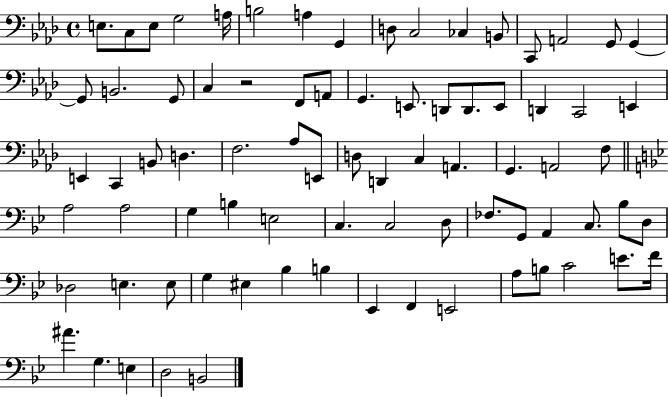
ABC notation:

X:1
T:
M:C
L:1/8
K:Ab clef=bass
=E,3/2 C, =E, G,4 =A,/2 | =B,4 =A,2 G,,2 | =D, C,4 _C,2 =B,, | C,, =A,,4 G,, G,,2- |
G,, =B,,6 G,, | C,2 z4 F,, =A,, | G,,3 =E,,3/2 =D,, =D,,3/2 =E,, | =D,,2 C,,4 =E,,2 |
=E,,2 C,,2 =B,, =D,3 | F,6 A, =E,, | =D, =D,,2 C,2 =A,,3 | G,,3 =A,,4 F, ||
K:Bb clef=bass
A,4 A,4 | G,2 =B,2 =E,4 | C,3 C,4 D, | _F,3/2 G,, A,,2 C,3/2 B, D, |
_D,4 =E,3 =E, | G,2 ^E,2 B,2 =B,2 | E,,2 F,,2 =E,,4 | A, =B, C4 =E3/2 F/2 |
^A3 G,3 =E,2 | D,4 =B,,4 |]